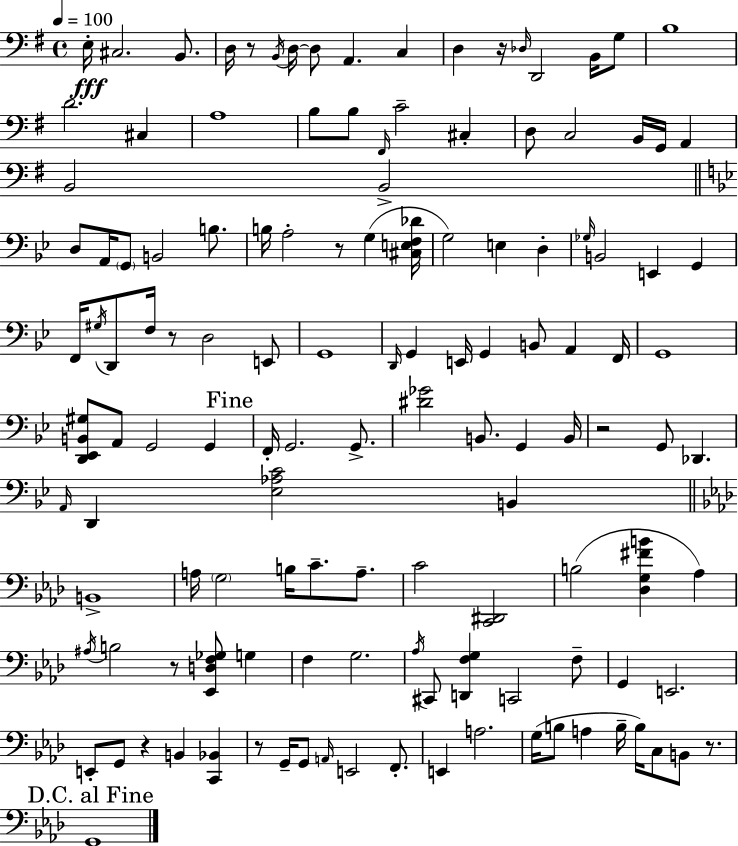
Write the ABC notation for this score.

X:1
T:
M:C
L:1/8
Q:1/4=100
K:G clef=bass
!fff!.E,/2 ^C,6 B,,3/2 | D,/2 z {/B,,/2} D,/2- D, A,,3 C,2 | D,2 z/2 {_D,/2} =D,,4 B,,/2 G, | B,8 |
D6 ^C,2 | A,8 | B, B, {F,,/2} !tenuto!C4 .^C,2 | D, C,4 B,,/2 G,,/2 A,,2 |
B,,4 !accent!B,,4 ||
K:Bb clef=bass
D, A,,/2 G,, =B,,4 =B,3/2 | =B,/2 .A,4 z (G,2 [^C,=E,F,_D]/2 | G,4) =E,2 .D,2 | {_G,/2} =B,,4 =E,,2 =G,,2 |
F,,/2 {/^G,/2} D,, F,/2 z D,4 =E,, | G,,8 | {D,,/2} G,,2 =E,,/2 G,,2 =B,, A,,2 F,,/2 | G,,8 |
[D,,E,,=B,,^G,] A,, =G,,4 =G,,2 "^Fine"| .F,,/2 G,,6 !accent!G,,3/2 | [^D_G]4 =B,,3/2 =G,,2 =B,,/2 | z4 G,, _D,,3 |
{A,,/2} D,,2 [E,_A,C]4 =B,,2 ||
K:Fm clef=bass
!accent!=B,,8 | =A,/2 G,4 =B,/2 !tenuto!C3/2 !tenuto!=A,3/2 | C4 [C,,^D,,]4 | (=B,4 [D,G,^F=B]2 A,2) |
{/^A,/2} =B,4 z [E,,=D,F,_G,] =G,2 | F,2 G,6 | {/A,/2} ^C,, [=D,,F,G,]2 =C,,4 !tenuto!F, | G,,2 =E,,6 |
.=E,, G,, z2 =B,,2 [C,,_B,,]2 | z !tenuto!G,,/2 G,, {=A,,/2} =E,,4 .F,,3/2 | =E,,2 =A,6 | (G,/2 =B, =A,2 !tenuto!=B,/2 =B,/2) C, =B,, z3/2 |
G,,8 "^D.C. al Fine"|]